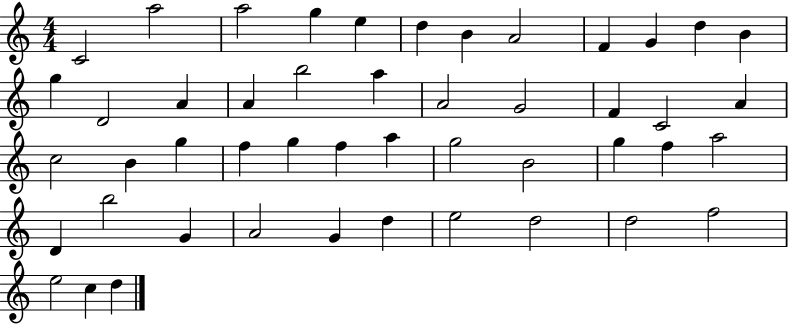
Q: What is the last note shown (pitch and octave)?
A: D5